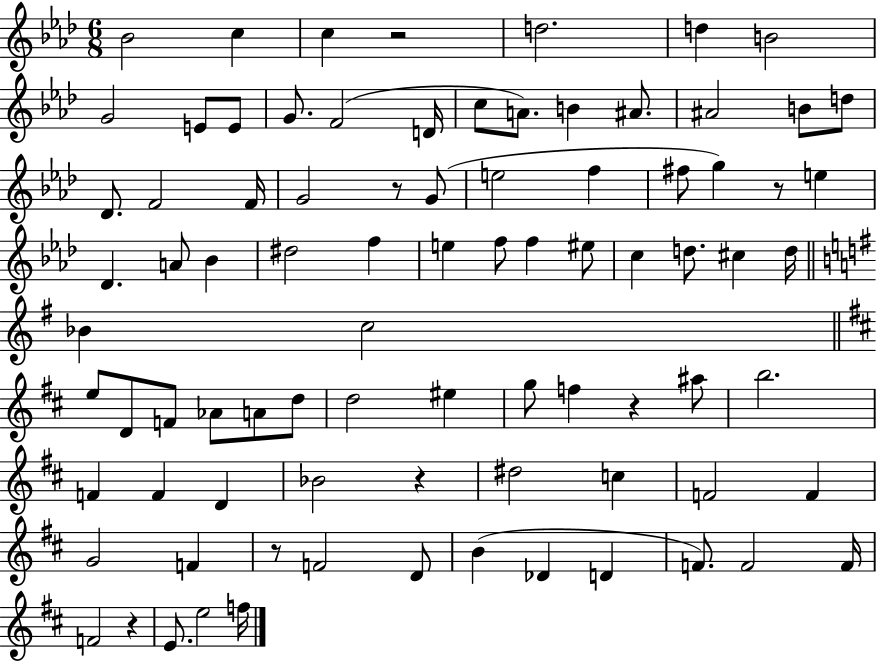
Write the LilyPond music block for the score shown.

{
  \clef treble
  \numericTimeSignature
  \time 6/8
  \key aes \major
  bes'2 c''4 | c''4 r2 | d''2. | d''4 b'2 | \break g'2 e'8 e'8 | g'8. f'2( d'16 | c''8 a'8.) b'4 ais'8. | ais'2 b'8 d''8 | \break des'8. f'2 f'16 | g'2 r8 g'8( | e''2 f''4 | fis''8 g''4) r8 e''4 | \break des'4. a'8 bes'4 | dis''2 f''4 | e''4 f''8 f''4 eis''8 | c''4 d''8. cis''4 d''16 | \break \bar "||" \break \key g \major bes'4 c''2 | \bar "||" \break \key d \major e''8 d'8 f'8 aes'8 a'8 d''8 | d''2 eis''4 | g''8 f''4 r4 ais''8 | b''2. | \break f'4 f'4 d'4 | bes'2 r4 | dis''2 c''4 | f'2 f'4 | \break g'2 f'4 | r8 f'2 d'8 | b'4( des'4 d'4 | f'8.) f'2 f'16 | \break f'2 r4 | e'8. e''2 f''16 | \bar "|."
}